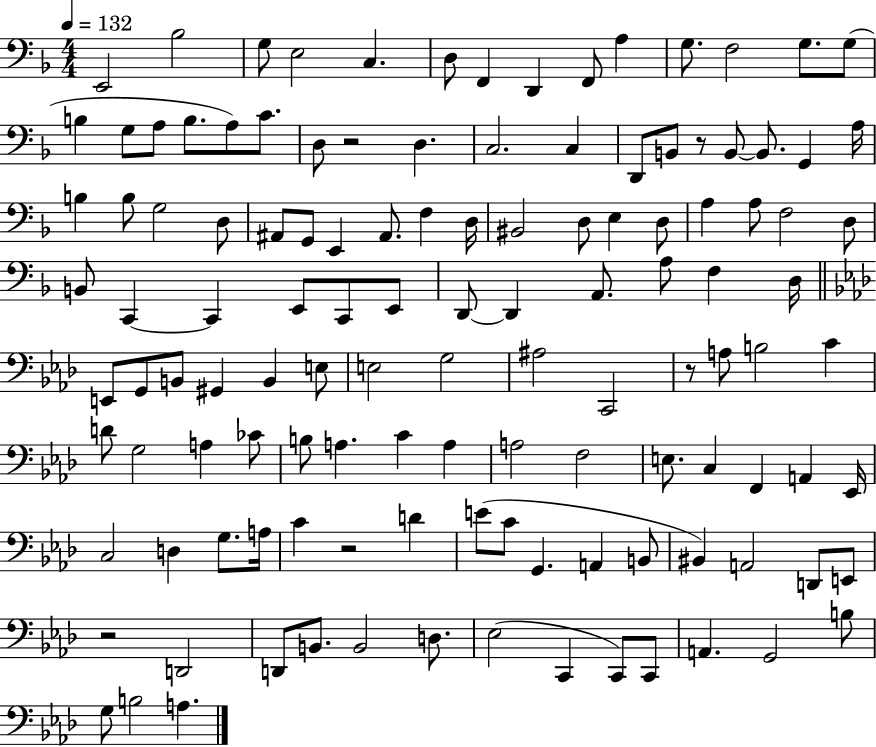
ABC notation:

X:1
T:
M:4/4
L:1/8
Q:1/4=132
K:F clef=bass
E,,4 B,4 | G, E,4 C,3 | D, F,,2 D,,2 F,, A,2 | G,3/2 F,4 G,3/2 (G, |
=B,2 G, A, =B,3/2 A,) C3/2 | D, z4 D,3 | C,6 C,2 | D,, =B,, z =B,,- =B,,3/2 G,,2 A,/2 |
=B,2 =B, G,4 D, | ^A,, G,, E,,2 ^A,,3/2 F,2 D,/2 | ^B,,4 D, E,2 D, | A,2 A, F,4 D, |
=B,, C,,2- C,,2 E,, C,, E,, | D,,- D,,2 A,,3/2 A, F,2 D,/2 ||
K:Ab clef=bass
=E,, G,, =B,, ^G,,2 =B,,2 =E, | =E,4 G,4 | ^A,4 C,,4 | z =A, =B,4 C2 |
=D G,4 =A,2 _C | =B, =A,3 C2 =A,2 | =A,4 F,4 | =E,3/2 C,2 F,,2 =A,,2 _E,,/2 |
C,4 =D,2 G,3/2 =A,/2 | C2 z4 =D2 | (=E C G,,3 =A,,2 =B,, | ^B,,2) =A,,4 =D,, =E,, |
z4 =D,,4 | =D,, =B,,3/2 =B,,4 =D,3/2 | (E,4 C,,2 C,,) C,, | =A,,3 G,,4 =B, |
G, =B,4 =A,3 |]